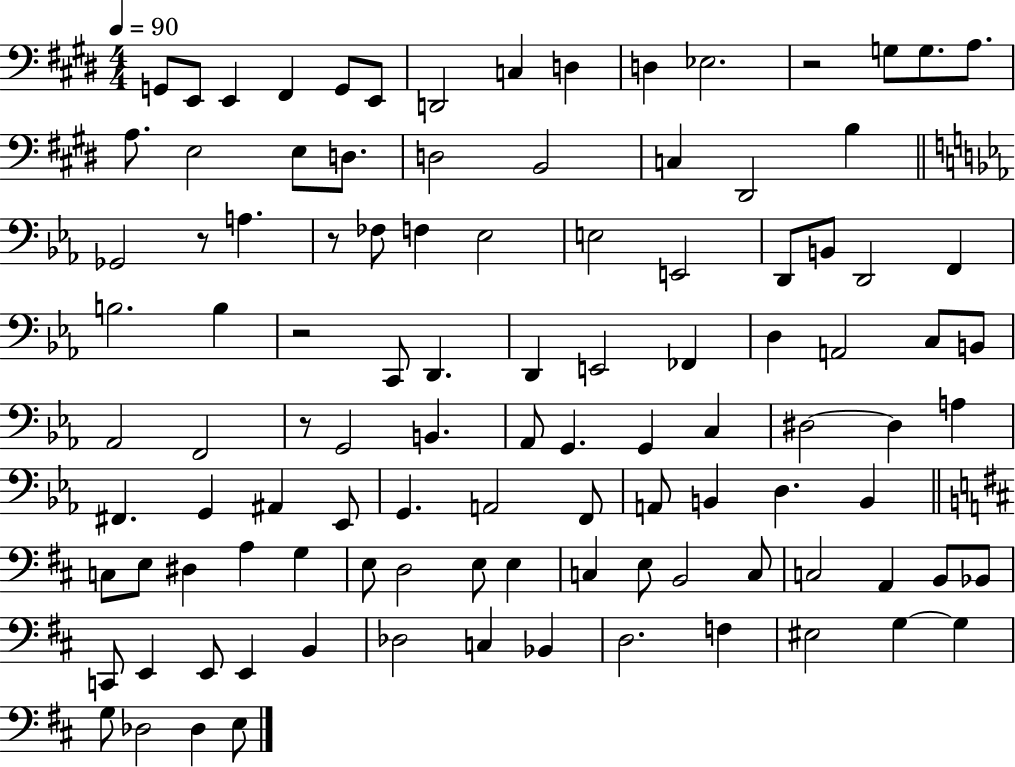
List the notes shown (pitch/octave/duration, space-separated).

G2/e E2/e E2/q F#2/q G2/e E2/e D2/h C3/q D3/q D3/q Eb3/h. R/h G3/e G3/e. A3/e. A3/e. E3/h E3/e D3/e. D3/h B2/h C3/q D#2/h B3/q Gb2/h R/e A3/q. R/e Fb3/e F3/q Eb3/h E3/h E2/h D2/e B2/e D2/h F2/q B3/h. B3/q R/h C2/e D2/q. D2/q E2/h Fb2/q D3/q A2/h C3/e B2/e Ab2/h F2/h R/e G2/h B2/q. Ab2/e G2/q. G2/q C3/q D#3/h D#3/q A3/q F#2/q. G2/q A#2/q Eb2/e G2/q. A2/h F2/e A2/e B2/q D3/q. B2/q C3/e E3/e D#3/q A3/q G3/q E3/e D3/h E3/e E3/q C3/q E3/e B2/h C3/e C3/h A2/q B2/e Bb2/e C2/e E2/q E2/e E2/q B2/q Db3/h C3/q Bb2/q D3/h. F3/q E#3/h G3/q G3/q G3/e Db3/h Db3/q E3/e